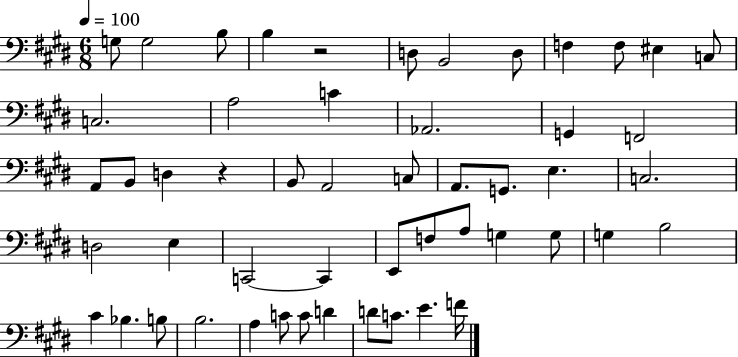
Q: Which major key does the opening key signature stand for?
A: E major